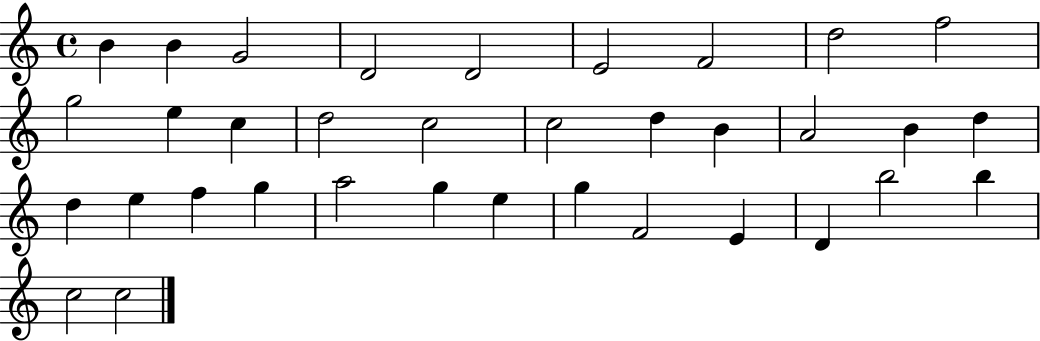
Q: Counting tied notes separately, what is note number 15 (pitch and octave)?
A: C5